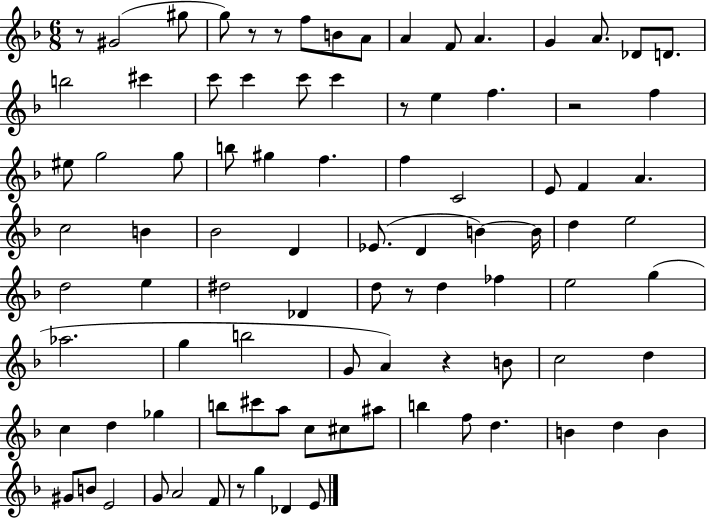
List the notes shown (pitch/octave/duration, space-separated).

R/e G#4/h G#5/e G5/e R/e R/e F5/e B4/e A4/e A4/q F4/e A4/q. G4/q A4/e. Db4/e D4/e. B5/h C#6/q C6/e C6/q C6/e C6/q R/e E5/q F5/q. R/h F5/q E#5/e G5/h G5/e B5/e G#5/q F5/q. F5/q C4/h E4/e F4/q A4/q. C5/h B4/q Bb4/h D4/q Eb4/e. D4/q B4/q B4/s D5/q E5/h D5/h E5/q D#5/h Db4/q D5/e R/e D5/q Fb5/q E5/h G5/q Ab5/h. G5/q B5/h G4/e A4/q R/q B4/e C5/h D5/q C5/q D5/q Gb5/q B5/e C#6/e A5/e C5/e C#5/e A#5/e B5/q F5/e D5/q. B4/q D5/q B4/q G#4/e B4/e E4/h G4/e A4/h F4/e R/e G5/q Db4/q E4/e